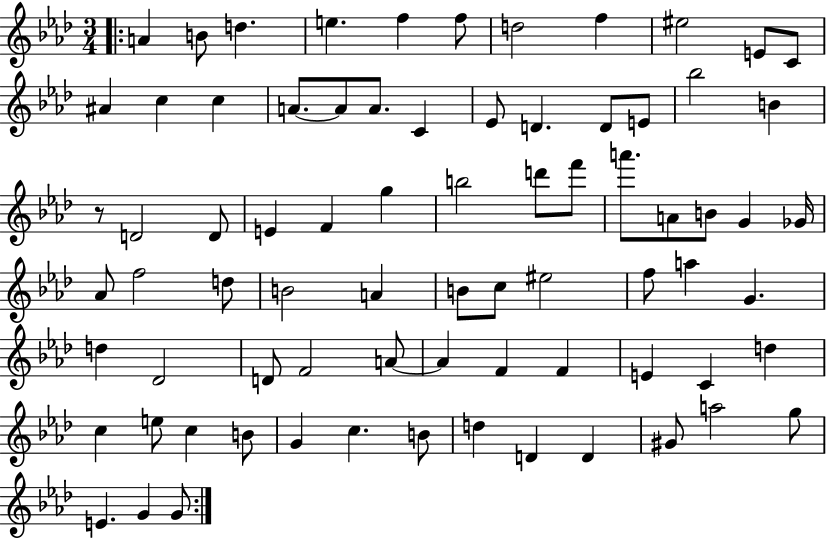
X:1
T:
M:3/4
L:1/8
K:Ab
|: =A2 =B =d3 | =e3 f2 f | =d4 f2 | ^e4 =E C |
^A2 c2 c2 | =A3/2- =A =A3/2 C2 | E =D3 =D =E | b4 =B2 |
z =D4 =D | =E2 F2 g2 | =b4 =d' f' | =a'3/2 =A =B G2 _G/2 |
A f4 =d | =B4 =A2 | =B c ^e4 | f =a2 G3 |
=d2 _D4 | =D F4 =A- | =A2 F2 F2 | =E2 C2 =d2 |
c2 =e c2 =B | G2 c3 =B | =d2 =D2 =D2 | ^G =a4 =g |
=E3 G2 G :|